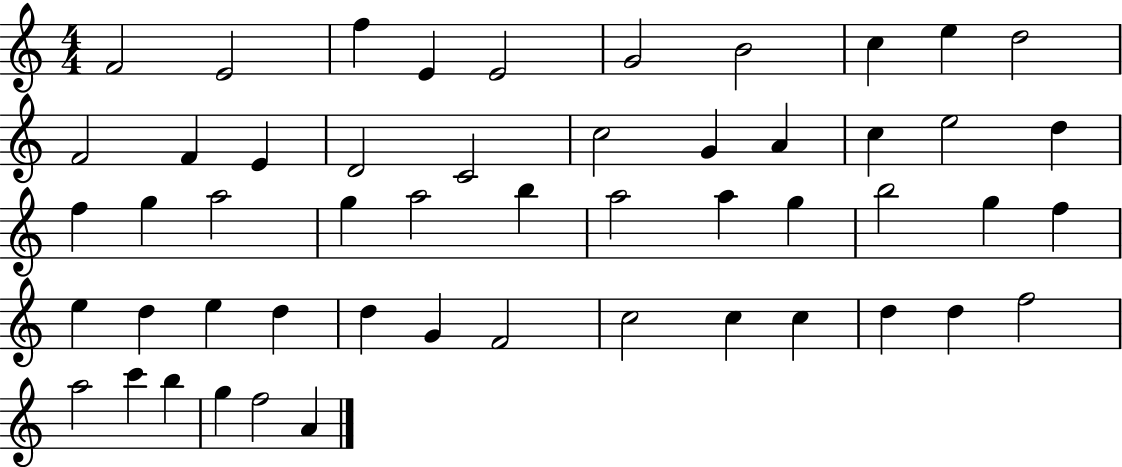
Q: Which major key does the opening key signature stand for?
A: C major